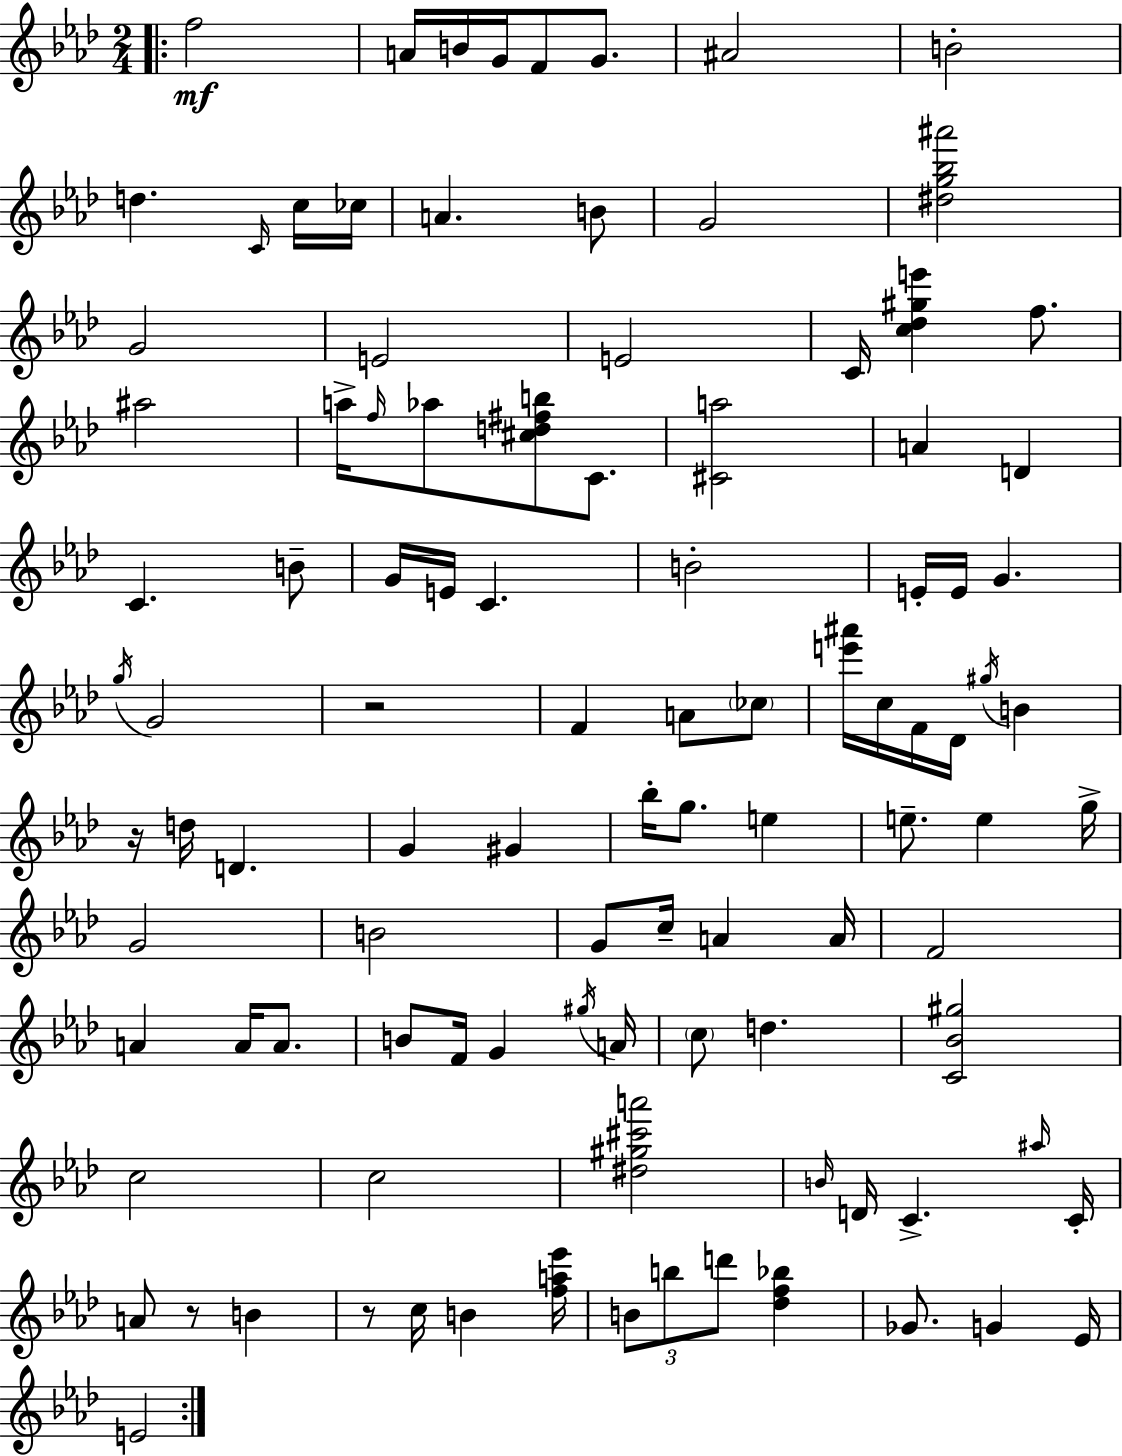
X:1
T:
M:2/4
L:1/8
K:Fm
|: !mf!f4 | =A/2 =B/2 G/2 F G3/2 | ^A4 | .=B4 |
=d3 {C/2} c/2 _c/2 | =A3 =B | G4 | [^dgb^a']4 |
G4 | =E4 | =E4 | C/2 [cd^g=e']2 f3/2 |
^a4 | !accent!=a/2 {f/2} _a [^c=d^f=b] =C3/2 | [^C=a]4 | =A2 =D2 |
C3 !tenuto!=B | G/2 =E/2 C3 | .=B4 | .=E/2 =E/2 G3 |
{/g/2} G4 | z4 | F2 =A _c | [=e'^a']/2 c/2 F/2 D/2 {/^g/2} =B2 |
z/2 =d/2 =D3 | G2 ^G2 | .b/2 g3/2 =e2 | !tenuto!=e3/2 =e2 !accent!g/2 |
G4 | =B4 | G !tenuto!c/2 =A2 =A/2 | F4 |
=A2 =A/2 =A3/2 | =B F/2 G2 {/^g/2} =A/2 | c =d3 | [CB^g]4 |
c4 | c4 | [^d^g^c'=a']4 | {=B/2} =D/2 !accent!C3 {^a/2} .C/2 |
=A z =B2 | z c/2 =B2 [f=ae']/2 | (3=B =b =d' [_df_b]2 | _G3/2 =G2 E/2 |
=E4 :|